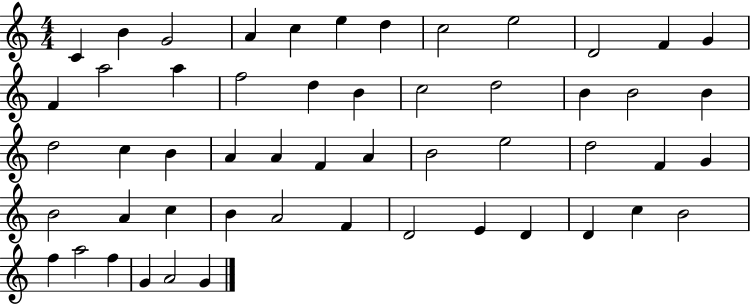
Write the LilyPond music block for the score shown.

{
  \clef treble
  \numericTimeSignature
  \time 4/4
  \key c \major
  c'4 b'4 g'2 | a'4 c''4 e''4 d''4 | c''2 e''2 | d'2 f'4 g'4 | \break f'4 a''2 a''4 | f''2 d''4 b'4 | c''2 d''2 | b'4 b'2 b'4 | \break d''2 c''4 b'4 | a'4 a'4 f'4 a'4 | b'2 e''2 | d''2 f'4 g'4 | \break b'2 a'4 c''4 | b'4 a'2 f'4 | d'2 e'4 d'4 | d'4 c''4 b'2 | \break f''4 a''2 f''4 | g'4 a'2 g'4 | \bar "|."
}